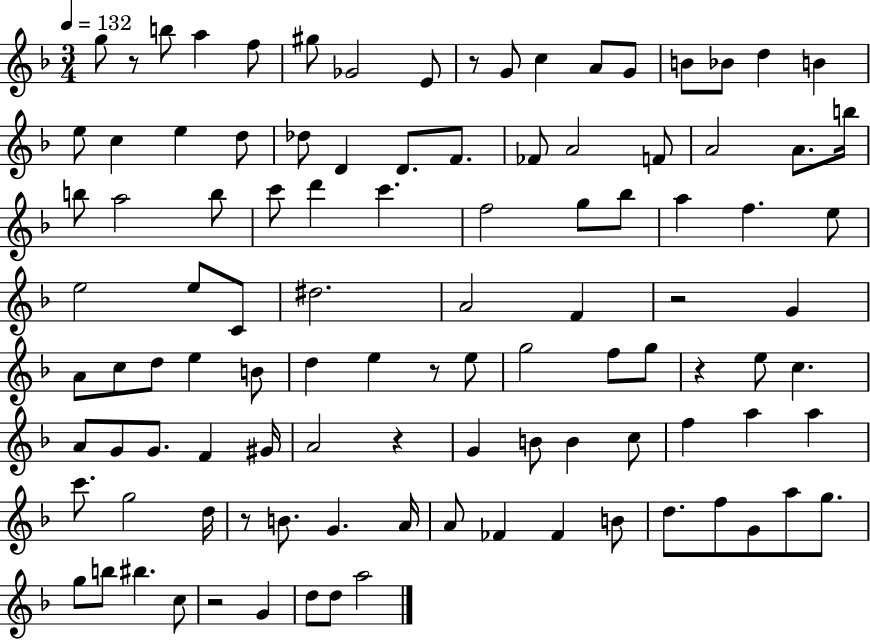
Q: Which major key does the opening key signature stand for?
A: F major